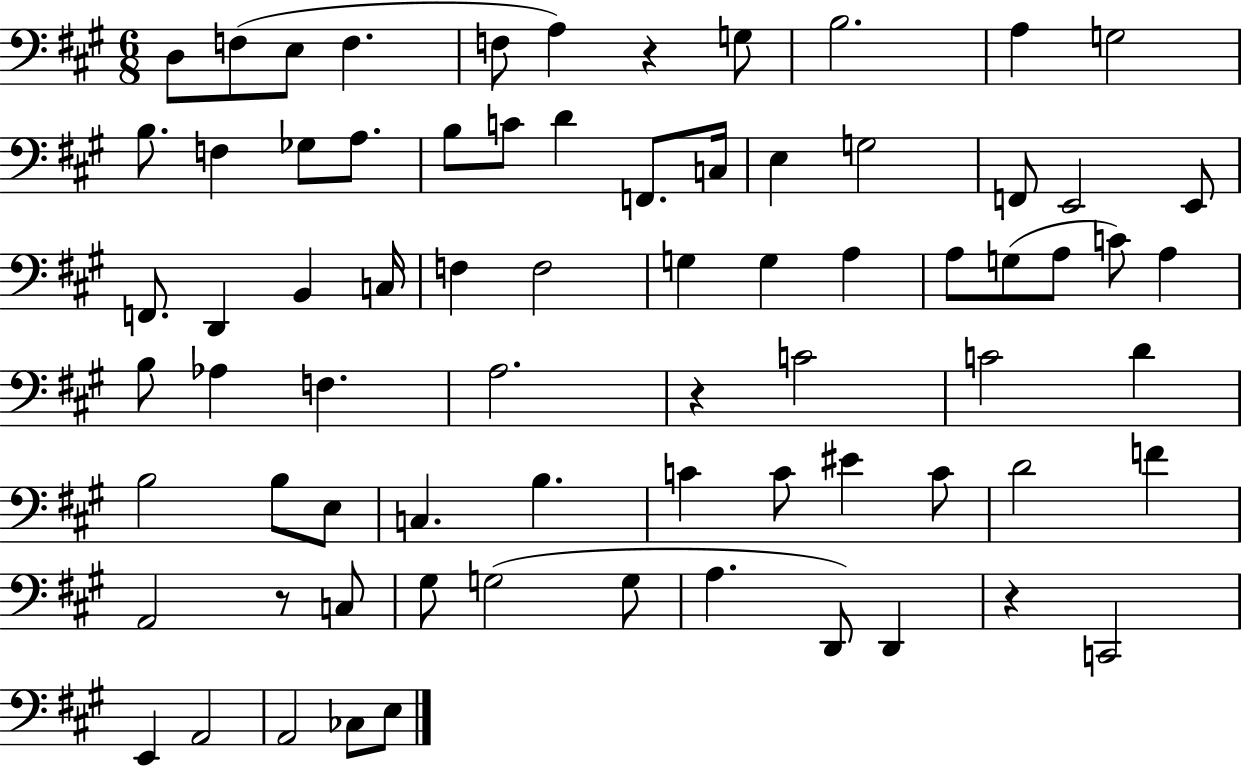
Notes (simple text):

D3/e F3/e E3/e F3/q. F3/e A3/q R/q G3/e B3/h. A3/q G3/h B3/e. F3/q Gb3/e A3/e. B3/e C4/e D4/q F2/e. C3/s E3/q G3/h F2/e E2/h E2/e F2/e. D2/q B2/q C3/s F3/q F3/h G3/q G3/q A3/q A3/e G3/e A3/e C4/e A3/q B3/e Ab3/q F3/q. A3/h. R/q C4/h C4/h D4/q B3/h B3/e E3/e C3/q. B3/q. C4/q C4/e E#4/q C4/e D4/h F4/q A2/h R/e C3/e G#3/e G3/h G3/e A3/q. D2/e D2/q R/q C2/h E2/q A2/h A2/h Cb3/e E3/e